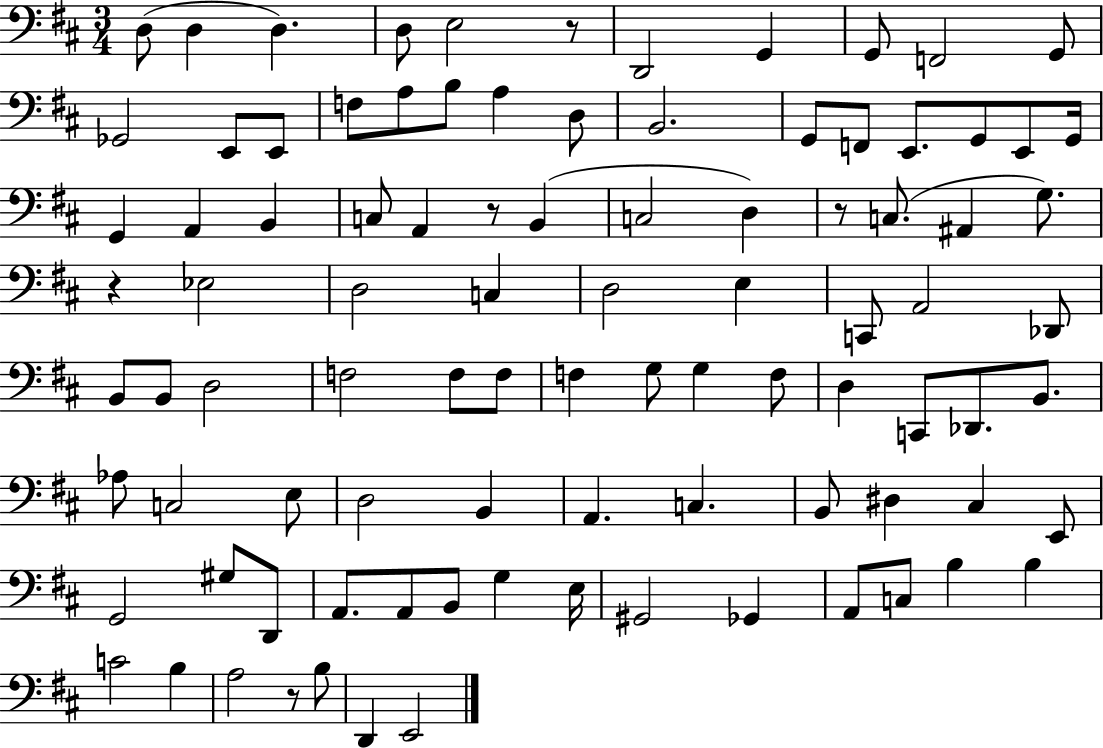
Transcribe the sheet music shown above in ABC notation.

X:1
T:
M:3/4
L:1/8
K:D clef=bass
(D, D,2 D,3) | D, E,4 z | D,,4 G,,2 | G,, =F,,4 G,, |
_G,,4 E,, E,, | =F, A, B, A,2 D, | B,,6 | G,, =F,, E,,3/2 G,, E,, G,,/2 |
G,,2 A,,2 B,,2 | =C, A,,2 z (B,,2 | =C,4 D,2) | z (=C,3/2 ^A,,2 G,3/2) |
z2 _E,4 | D,4 =C,2 | D,4 E,2 | =C,, A,,4 _D,, |
B,, B,, D,4 | =F,4 =F, =F, | =F,2 G, G,2 =F, | D,2 =C,, _D,,3/2 B,,3/2 |
_A, =C,4 E, | D,4 B,,2 | A,,3 =C,3 | B,, ^D,2 C,2 E,, |
G,,4 ^G, D,, | A,,3/2 A,, B,, G,2 E,/2 | ^G,,4 _G,,2 | A,, =C, B,2 B,2 |
=C4 B,2 | A,4 z B, | D,,2 E,,4 |]